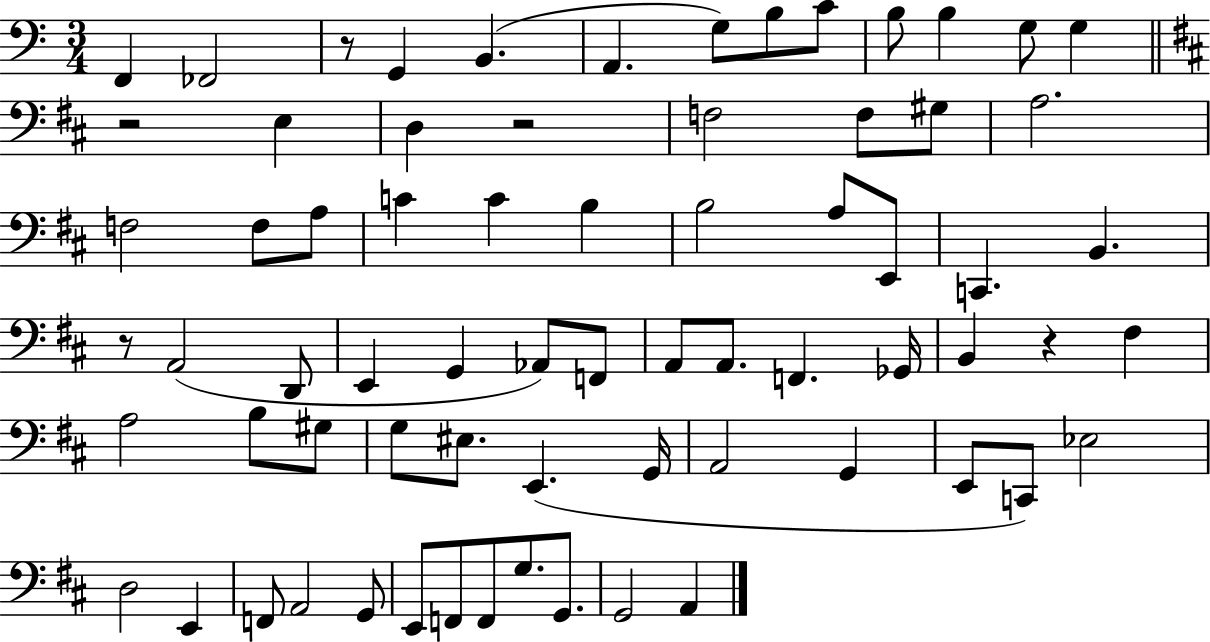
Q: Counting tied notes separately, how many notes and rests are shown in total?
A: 70